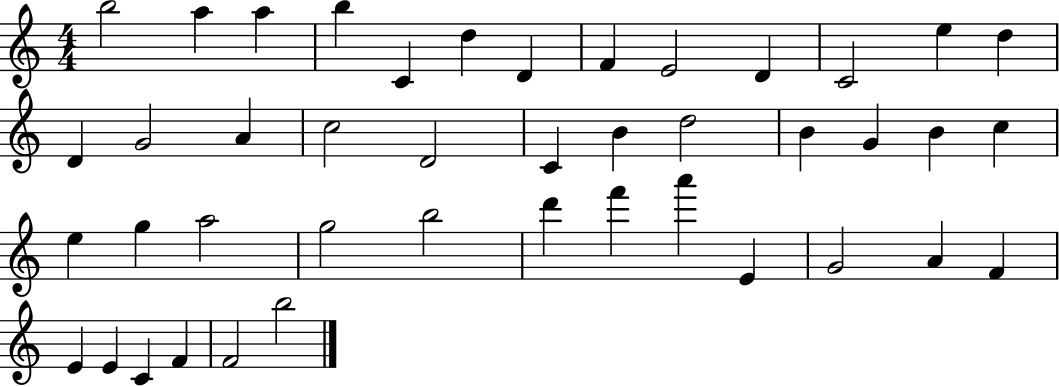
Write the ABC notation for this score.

X:1
T:
M:4/4
L:1/8
K:C
b4 a2 a2 | b2 C2 d2 D2 | F2 E4 D2 | C4 e2 d2 |
D2 G4 A2 | c4 D4 | C2 B2 d4 | B2 G2 B2 c2 |
e2 g2 a4 | g4 b4 | d'2 f'2 a'2 E2 | G4 A2 F2 |
E2 E2 C2 F2 | F4 b4 |]